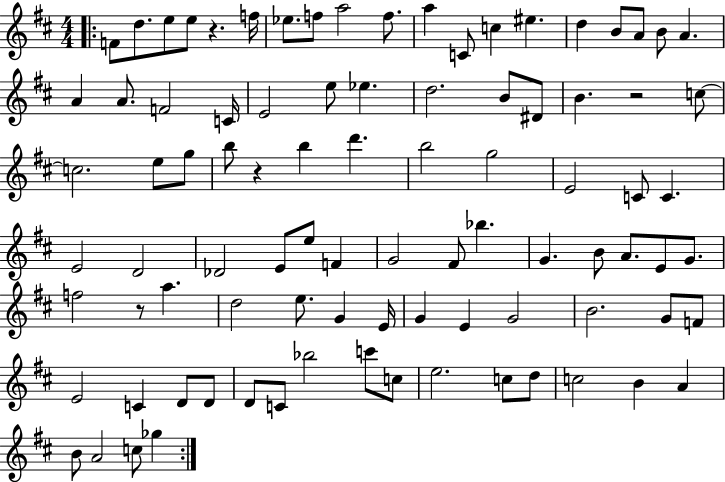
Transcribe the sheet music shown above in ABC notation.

X:1
T:
M:4/4
L:1/8
K:D
|: =F d3/2 e e z3 =f/2 | _e3/2 =f a4 =f3/2 | a2 =C =c2 ^e3 | d2 B A B A3 |
A2 A3/2 =F4 =C/2 | E4 e _e3 | d6 B ^D | B3 z4 =c- |
=c6 e g | b z2 b2 d'3 | b4 g4 | E4 =C =C3 |
E4 D4 | _D4 E e =F2 | G4 F _b3 | G3 B A3/2 E G3/2 |
=f4 z a3 | d4 e3/2 G2 E/2 | G2 E2 G4 | B6 G =F |
E4 =C2 D D | D =C _b4 =c' =c | e6 =c d | =c4 B2 A2 |
B A4 =c _g2 :|